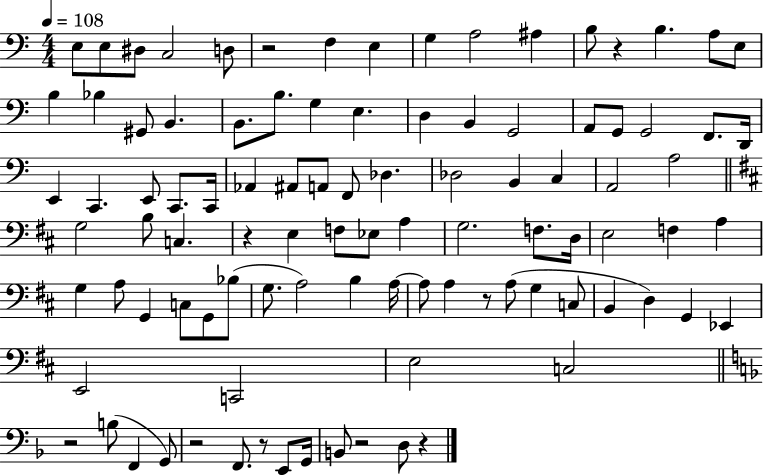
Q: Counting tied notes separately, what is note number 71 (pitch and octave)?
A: A3